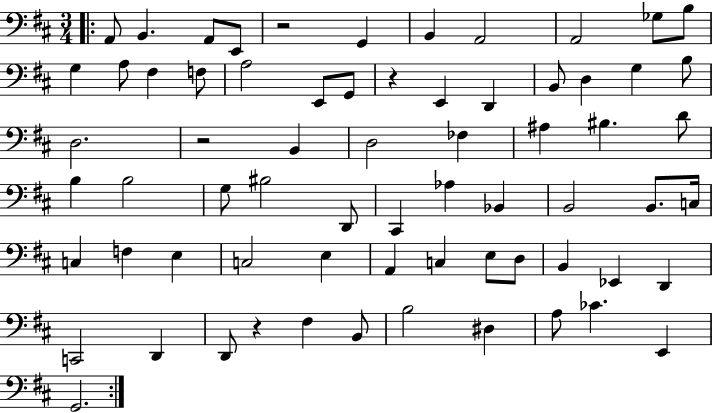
X:1
T:
M:3/4
L:1/8
K:D clef=bass
|: A,, B,,3 A,, E,, | z4 G,,2 | B,,2 A,,4 | A,,4 _G, B, |
G,2 A, F,2 =F, | A,4 E,, G,, | z2 E,,2 D,,2 | B,, D,2 G,2 B, |
D,6 | z4 B,,2 | D,4 _F,2 | ^A,2 ^B,3 D |
B,2 B,4 | G, ^B,4 D,, | C,,2 _A,2 _B,,2 | B,,4 B,,3/2 =C,/2 |
=C,2 =F,2 E,2 | =C,4 E,2 | A,,2 =C,2 E, D, | B,,2 _E,,2 D,,2 |
=C,,4 D,,2 | D,, z2 F,2 B,, | B,4 ^D,2 | A, _C3 E,,2 |
G,,6 :|